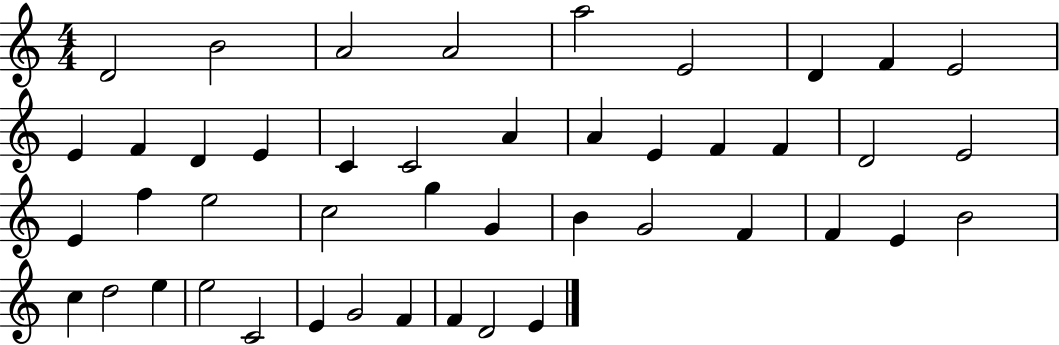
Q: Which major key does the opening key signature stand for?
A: C major